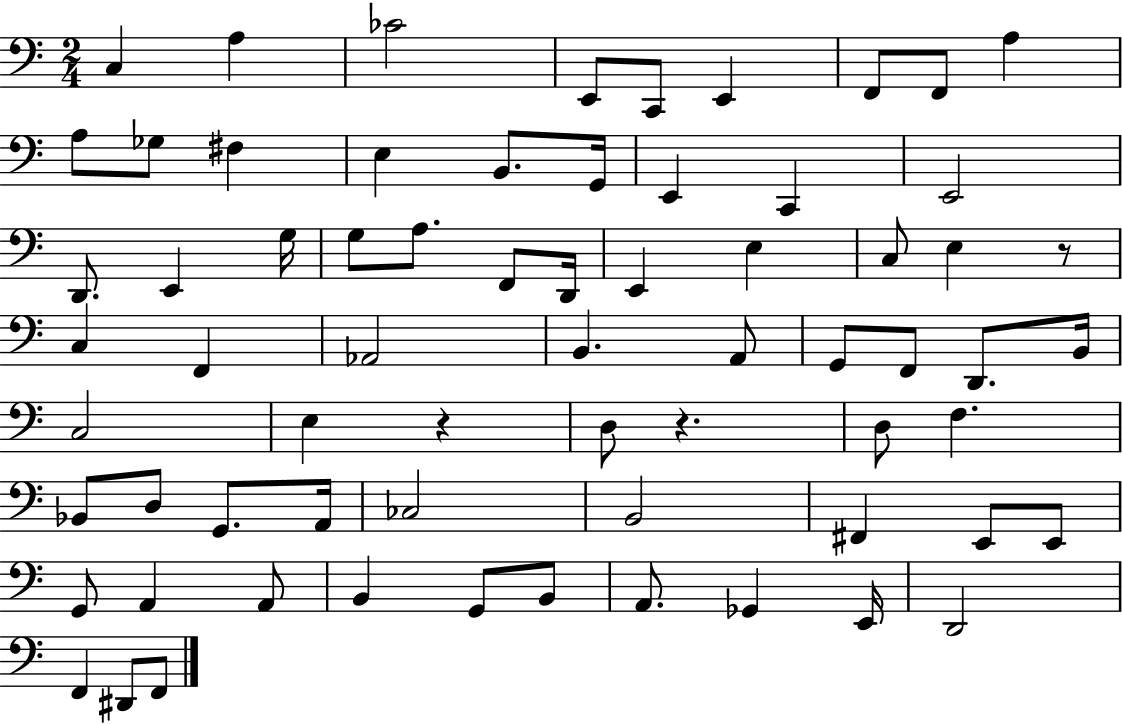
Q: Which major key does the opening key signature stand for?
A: C major